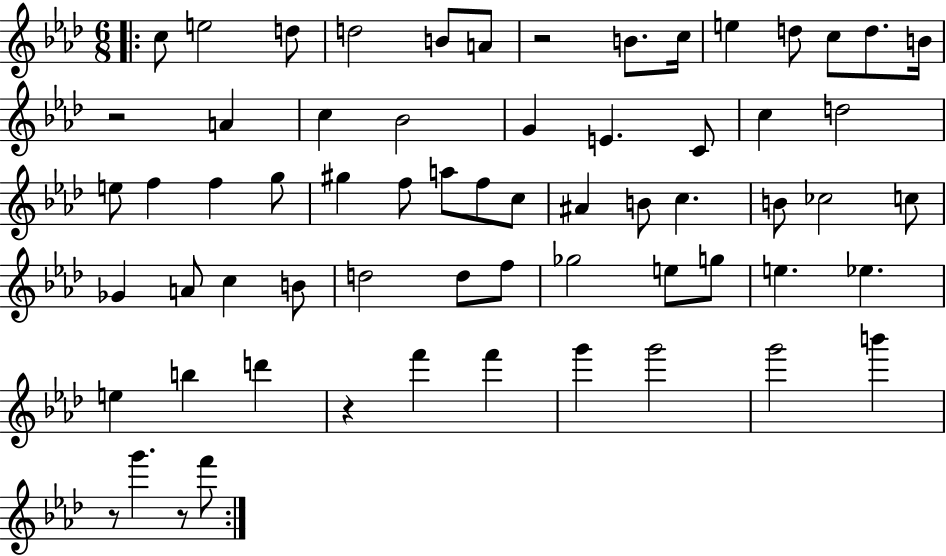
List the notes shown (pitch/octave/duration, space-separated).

C5/e E5/h D5/e D5/h B4/e A4/e R/h B4/e. C5/s E5/q D5/e C5/e D5/e. B4/s R/h A4/q C5/q Bb4/h G4/q E4/q. C4/e C5/q D5/h E5/e F5/q F5/q G5/e G#5/q F5/e A5/e F5/e C5/e A#4/q B4/e C5/q. B4/e Cb5/h C5/e Gb4/q A4/e C5/q B4/e D5/h D5/e F5/e Gb5/h E5/e G5/e E5/q. Eb5/q. E5/q B5/q D6/q R/q F6/q F6/q G6/q G6/h G6/h B6/q R/e G6/q. R/e F6/e